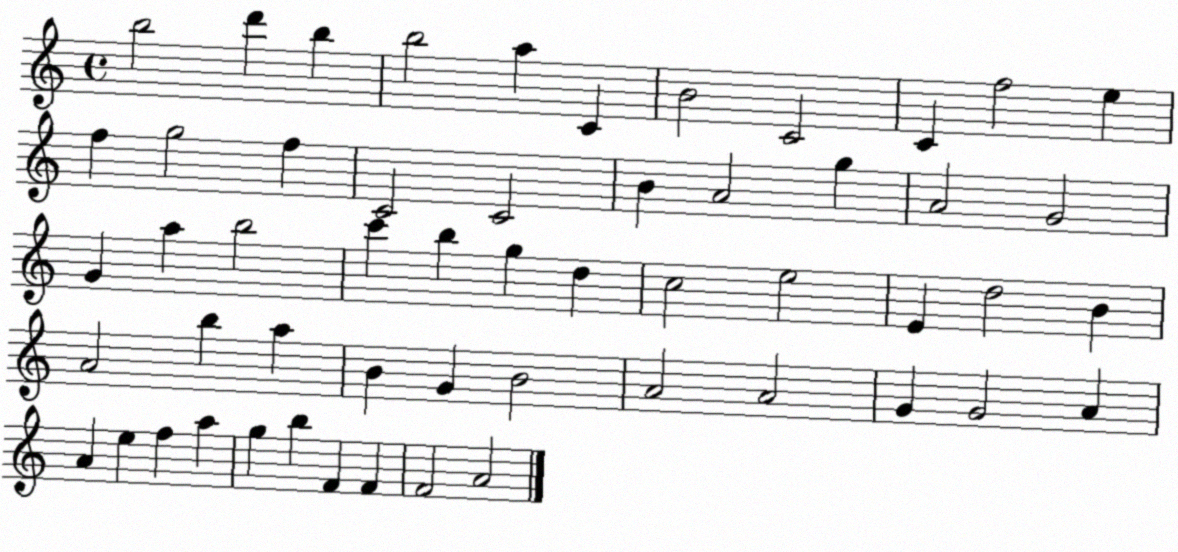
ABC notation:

X:1
T:
M:C
L:1/8
K:C
b4 d'2 b2 | b4 a2 C2 | B4 C4 | C2 f4 e2 |
f2 g4 f2 | C4 C4 | B2 A4 g2 | A4 G4 |
G2 a2 b4 | c'2 b2 g2 d2 | c4 e4 | E2 d4 B2 |
A4 b2 a2 | B2 G2 B4 | A4 A4 | G2 G4 A2 |
A2 e2 f2 a2 | g2 b2 F2 F2 | F4 A4 |]